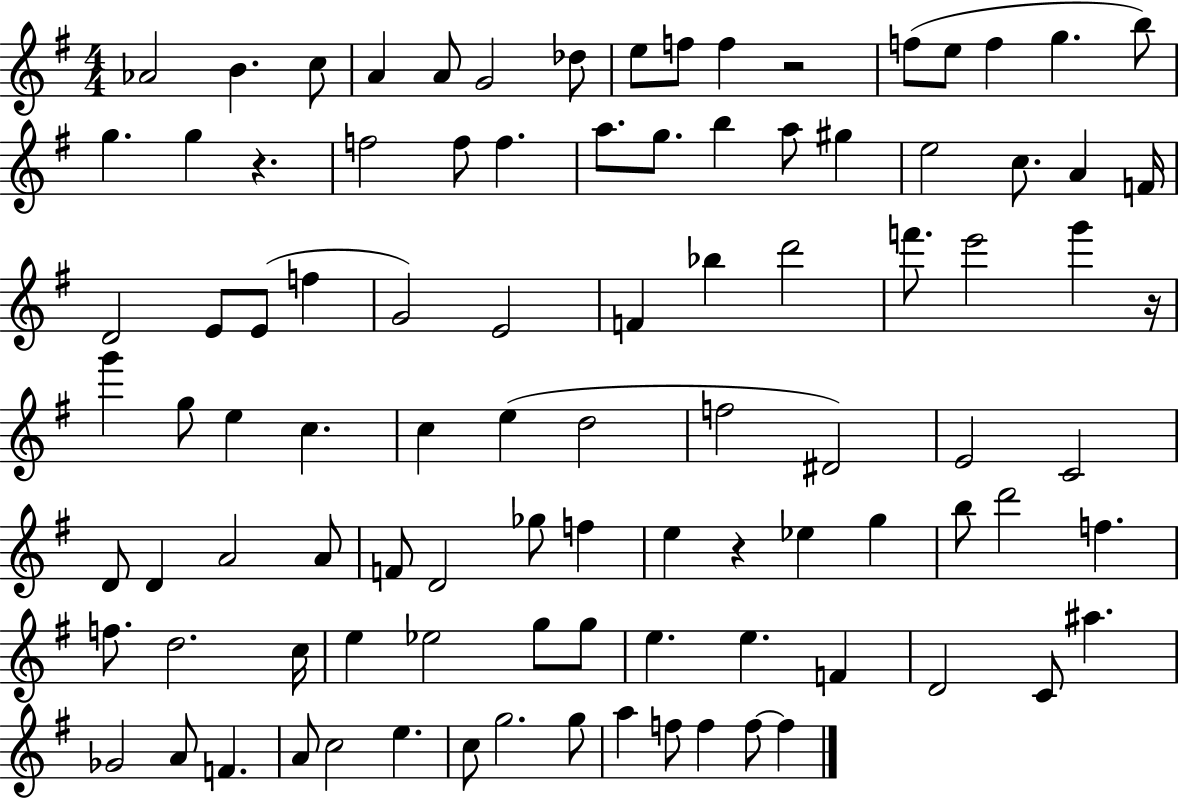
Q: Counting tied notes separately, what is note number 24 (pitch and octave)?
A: A5